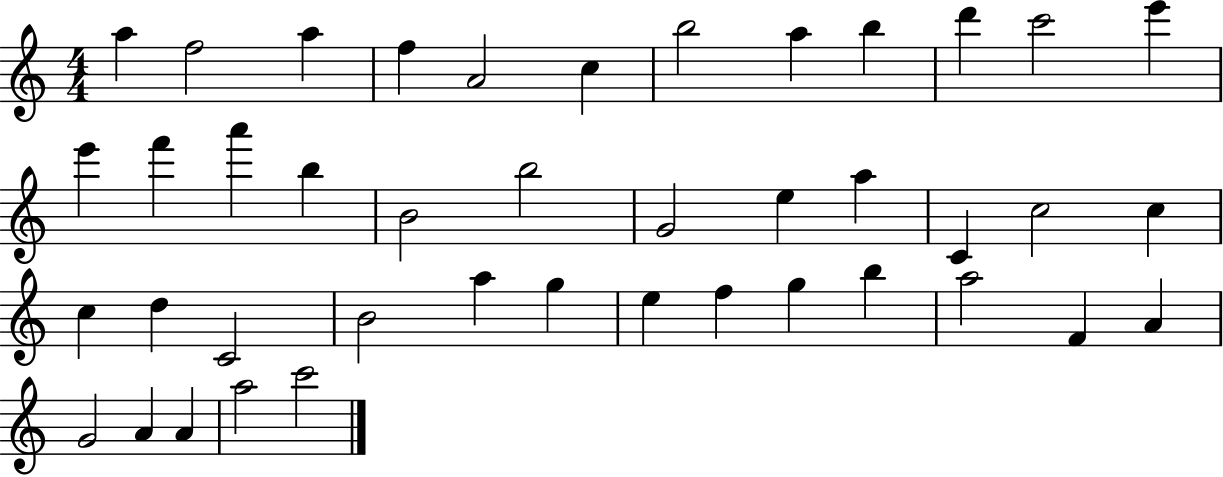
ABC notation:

X:1
T:
M:4/4
L:1/8
K:C
a2 f4 a2 | f2 A4 c2 | b4 a2 b2 | d'2 c'4 e'2 |
e'2 f'2 a'2 b2 | B4 b4 | G4 e2 a2 | C2 c4 c2 |
c2 d2 C4 | B4 a2 g2 | e2 f2 g2 b2 | a4 F2 A2 |
G4 A2 A2 | a4 c'4 |]